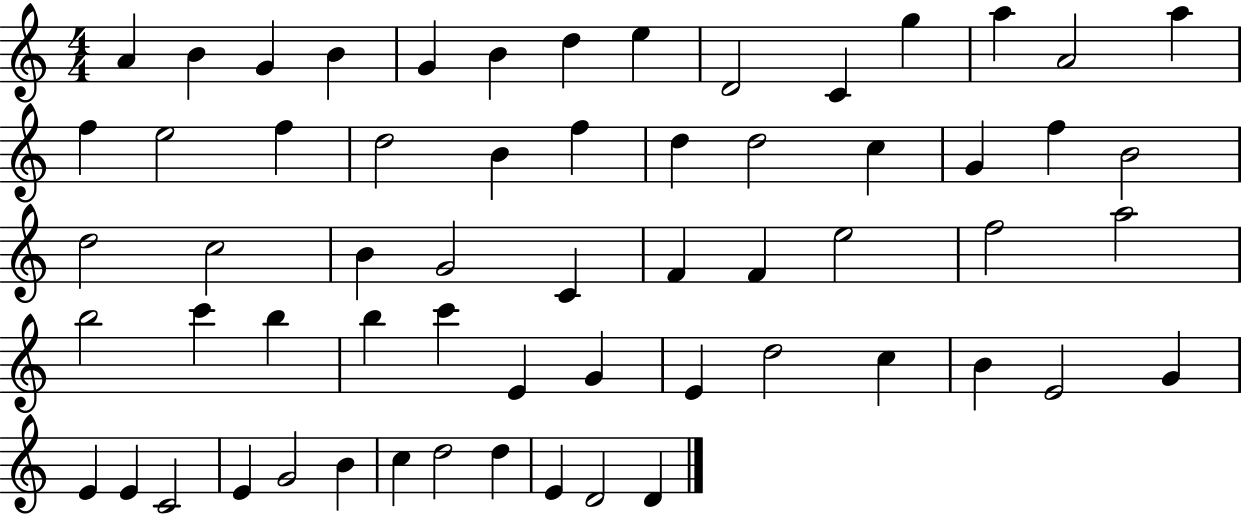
A4/q B4/q G4/q B4/q G4/q B4/q D5/q E5/q D4/h C4/q G5/q A5/q A4/h A5/q F5/q E5/h F5/q D5/h B4/q F5/q D5/q D5/h C5/q G4/q F5/q B4/h D5/h C5/h B4/q G4/h C4/q F4/q F4/q E5/h F5/h A5/h B5/h C6/q B5/q B5/q C6/q E4/q G4/q E4/q D5/h C5/q B4/q E4/h G4/q E4/q E4/q C4/h E4/q G4/h B4/q C5/q D5/h D5/q E4/q D4/h D4/q